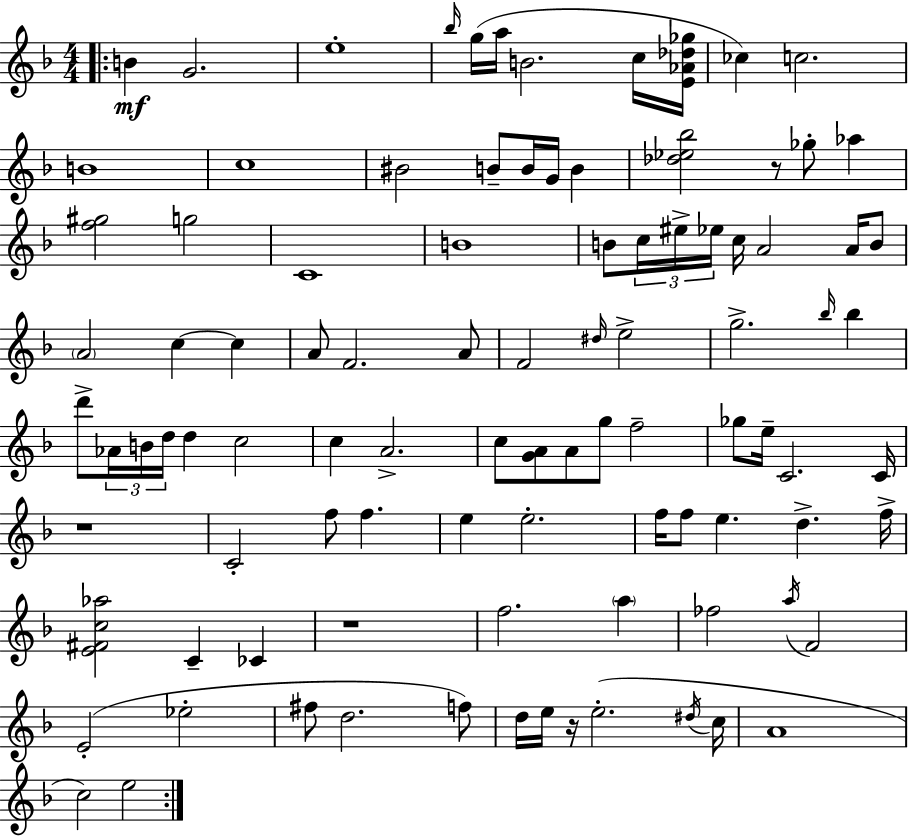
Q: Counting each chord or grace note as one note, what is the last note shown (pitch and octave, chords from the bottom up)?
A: E5